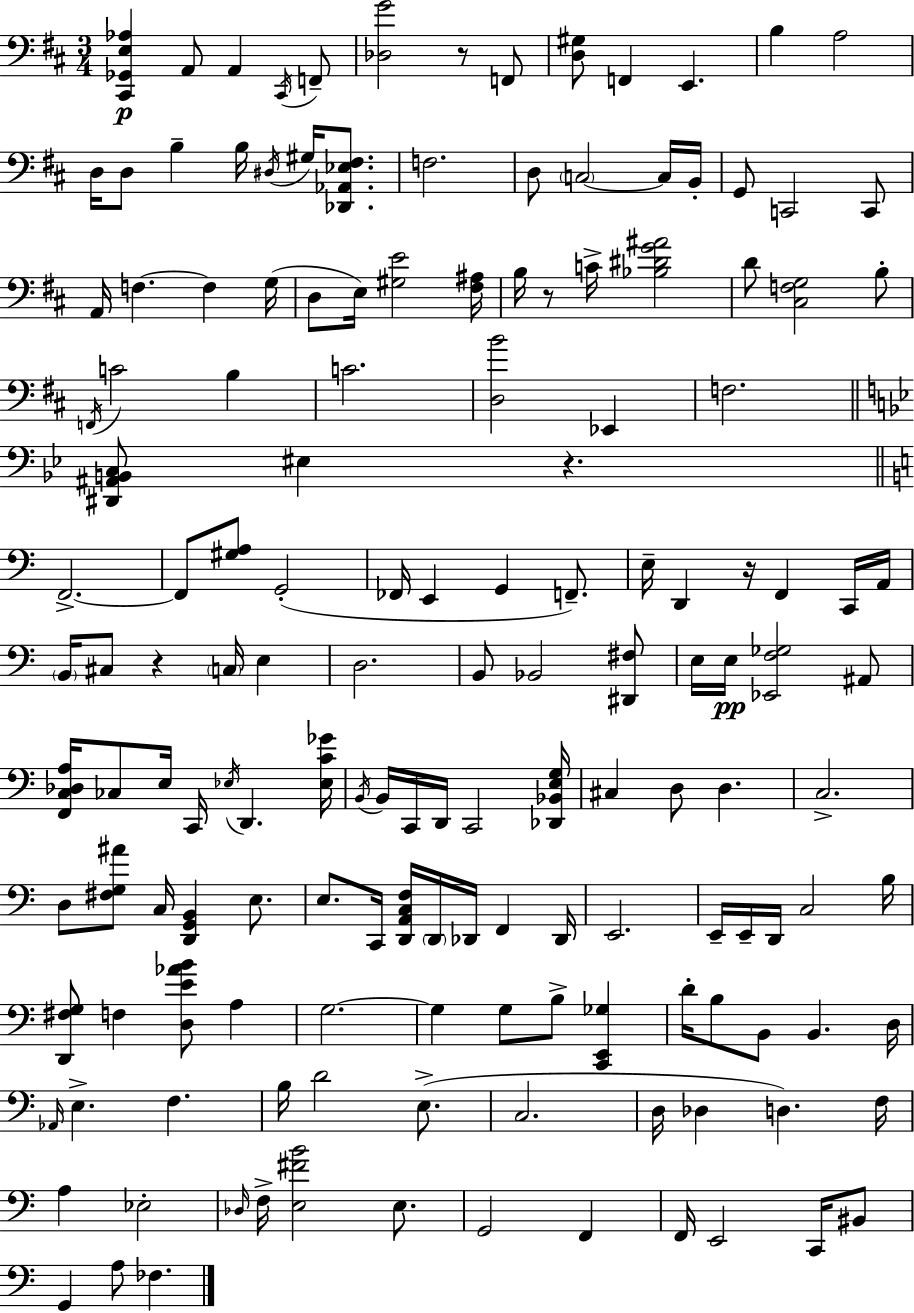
{
  \clef bass
  \numericTimeSignature
  \time 3/4
  \key d \major
  <cis, ges, e aes>4\p a,8 a,4 \acciaccatura { cis,16 } f,8-- | <des g'>2 r8 f,8 | <d gis>8 f,4 e,4. | b4 a2 | \break d16 d8 b4-- b16 \acciaccatura { dis16 } gis16 <des, aes, ees fis>8. | f2. | d8 \parenthesize c2~ c16 b,16-. | g,8 c,2 c,8 | \break a,16 f4.~ f4 g16( | d8 e16) <gis e'>2 <fis ais>16 | b16 r8 c'16-> <bes dis' g' ais'>2 | d'8 <cis f g>2 b8-. | \break \acciaccatura { f,16 } c'2 b4 | c'2. | <d b'>2 ees,4 | f2. | \break \bar "||" \break \key bes \major <dis, ais, b, c>8 eis4 r4. | \bar "||" \break \key c \major f,2.->~ | f,8 <gis a>8 g,2-.( | fes,16 e,4 g,4 f,8.--) | e16-- d,4 r16 f,4 c,16 a,16 | \break \parenthesize b,16 cis8 r4 \parenthesize c16 e4 | d2. | b,8 bes,2 <dis, fis>8 | e16 e16\pp <ees, f ges>2 ais,8 | \break <f, c des a>16 ces8 e16 c,16 \acciaccatura { ees16 } d,4. <ees c' ges'>16 | \acciaccatura { b,16 } b,16 c,16 d,16 c,2 <des, bes, e g>16 | cis4 d8 d4. | c2.-> | \break d8 <fis g ais'>8 c16 <d, g, b,>4 e8. | e8. c,16 <d, a, c f>16 \parenthesize d,16 des,16 f,4 des,16 | e,2. | e,16-- e,16-- d,16 c2 b16 | \break <d, fis g>8 f4 <d e' aes' b'>8 a4 | g2.~ | g4 g8 b8-> <c, e, ges>4 | d'16-. b8 b,8 b,4. d16 | \break \grace { aes,16 } e4.-> f4. | b16 d'2 e8.->( | c2. | d16 des4 d4.) f16 | \break a4 ees2-. | \grace { des16 } f16-> <e fis' b'>2 e8. | g,2 f,4 | f,16 e,2 c,16 bis,8 | \break g,4 a8 fes4. | \bar "|."
}